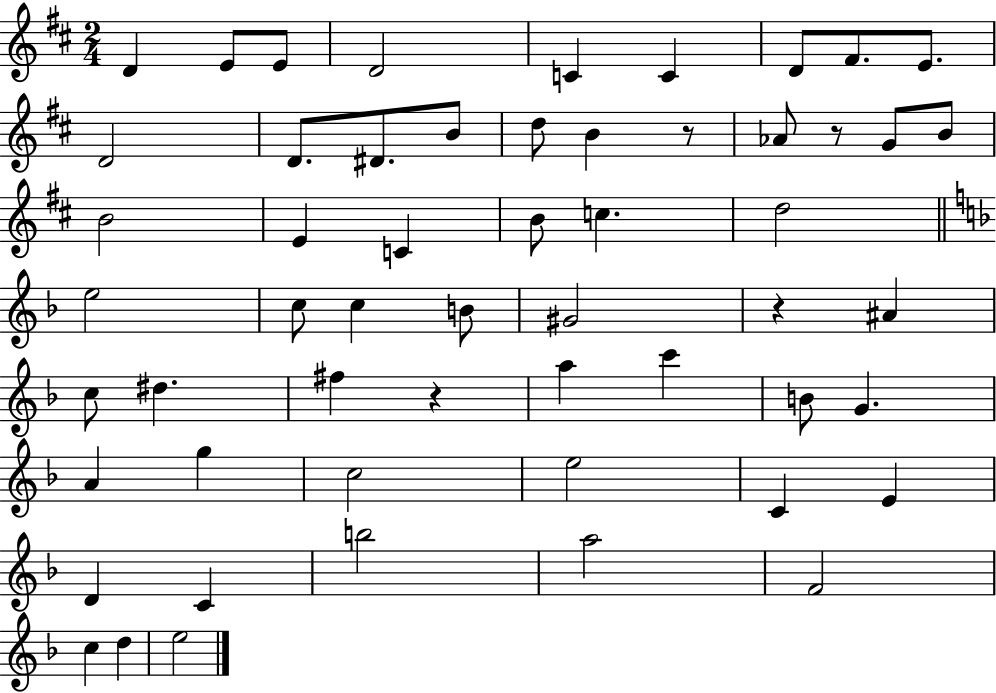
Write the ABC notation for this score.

X:1
T:
M:2/4
L:1/8
K:D
D2 E E | D4 | =C2 =C2 | D F3/2 E3/2 |
D4 | D3/2 ^D3/2 B | d B2 z | _A z G B |
B4 | E2 =C2 | B =c3 | d4 ||
K:F
e4 | c c2 =B | ^G4 | z2 ^A2 |
c ^d3 | ^f2 z2 | a2 c'2 | =B G3 |
A2 g2 | c4 | e4 | C2 E2 |
D2 C2 | =b4 | a4 | F4 |
c2 d2 | e4 |]